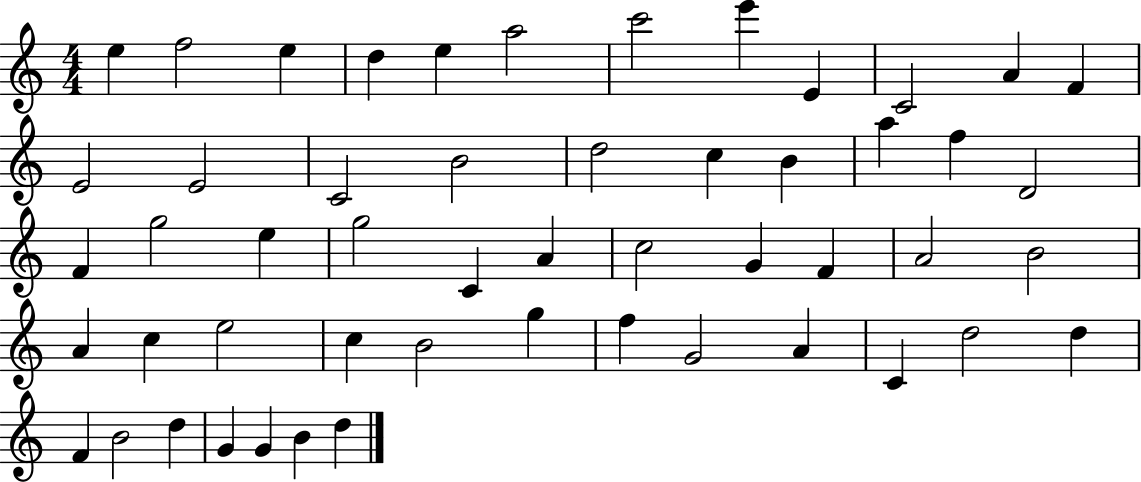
X:1
T:
M:4/4
L:1/8
K:C
e2 f4 e2 | d2 e2 a4 | c'4 e'2 E2 | C4 A2 F2 |
E4 E4 | C4 B4 | d4 c2 B2 | a2 f2 D4 |
F2 g4 e2 | g4 C2 A2 | c4 G2 F2 | A4 B4 |
A2 c2 e4 | c2 B4 g2 | f2 G4 A2 | C2 d4 d2 |
F2 B4 d2 | G2 G2 B2 d2 |]